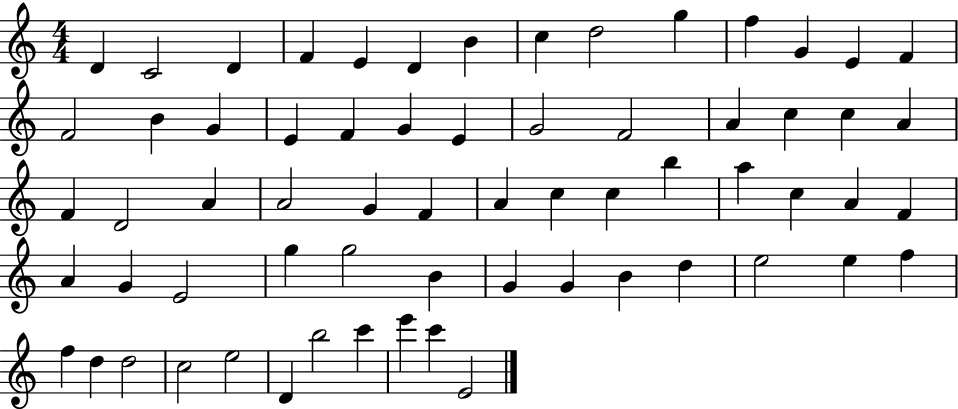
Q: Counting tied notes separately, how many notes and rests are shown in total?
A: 65